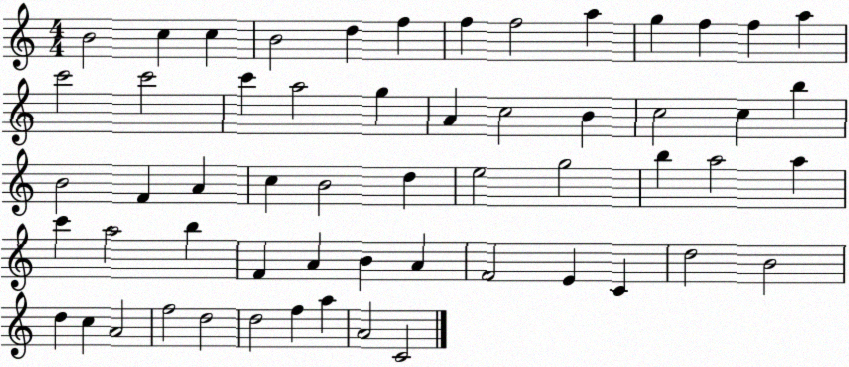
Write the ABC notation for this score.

X:1
T:
M:4/4
L:1/8
K:C
B4 c2 c2 | B4 d2 f2 | f2 f4 a2 | g2 f2 f2 a2 |
c'4 c'4 | c'2 a4 g2 | A2 c4 B2 | c4 c2 b2 |
B4 F2 A2 | c2 B4 d2 | e4 g4 | b2 a4 a2 |
c'2 a4 b2 | F2 A2 B2 A2 | F4 E2 C2 | d4 B4 |
d2 c2 A4 | f4 d4 | d4 f2 a2 | A4 C4 |]